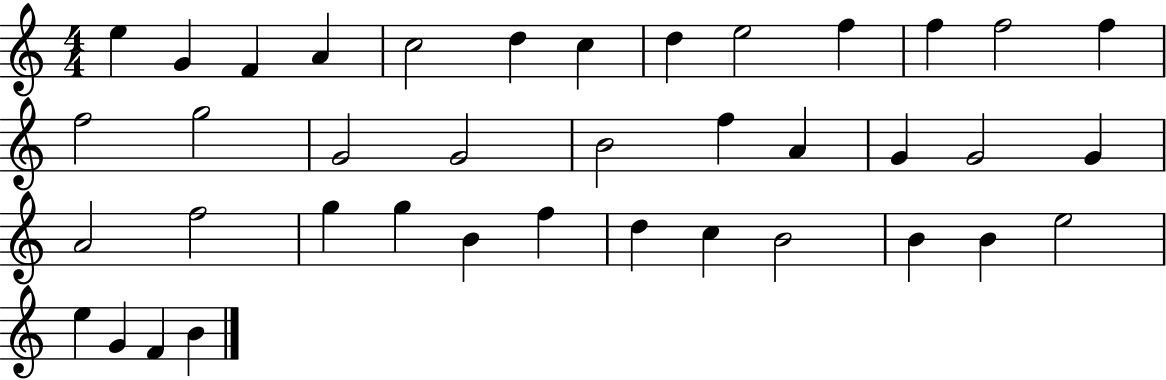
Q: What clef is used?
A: treble